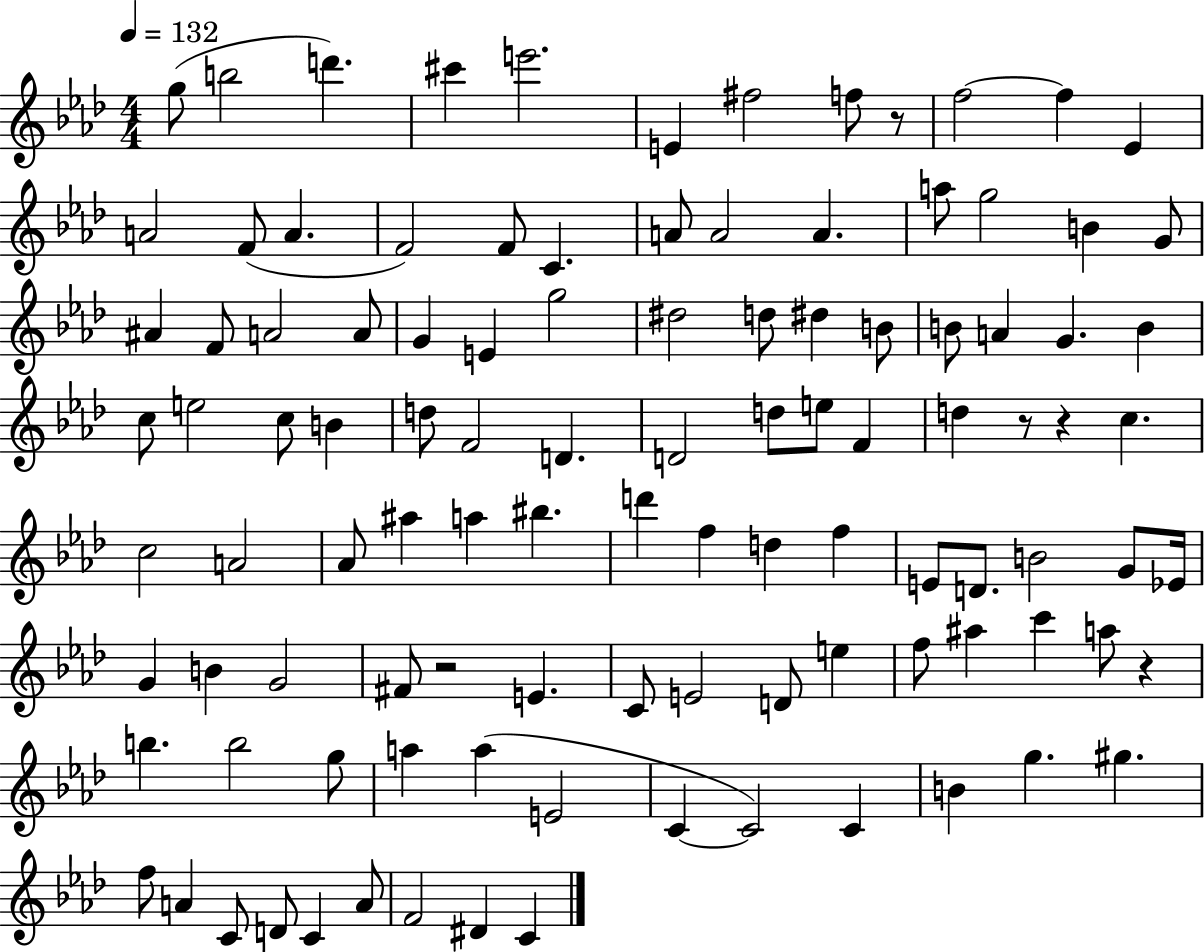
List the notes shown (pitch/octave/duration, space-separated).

G5/e B5/h D6/q. C#6/q E6/h. E4/q F#5/h F5/e R/e F5/h F5/q Eb4/q A4/h F4/e A4/q. F4/h F4/e C4/q. A4/e A4/h A4/q. A5/e G5/h B4/q G4/e A#4/q F4/e A4/h A4/e G4/q E4/q G5/h D#5/h D5/e D#5/q B4/e B4/e A4/q G4/q. B4/q C5/e E5/h C5/e B4/q D5/e F4/h D4/q. D4/h D5/e E5/e F4/q D5/q R/e R/q C5/q. C5/h A4/h Ab4/e A#5/q A5/q B#5/q. D6/q F5/q D5/q F5/q E4/e D4/e. B4/h G4/e Eb4/s G4/q B4/q G4/h F#4/e R/h E4/q. C4/e E4/h D4/e E5/q F5/e A#5/q C6/q A5/e R/q B5/q. B5/h G5/e A5/q A5/q E4/h C4/q C4/h C4/q B4/q G5/q. G#5/q. F5/e A4/q C4/e D4/e C4/q A4/e F4/h D#4/q C4/q